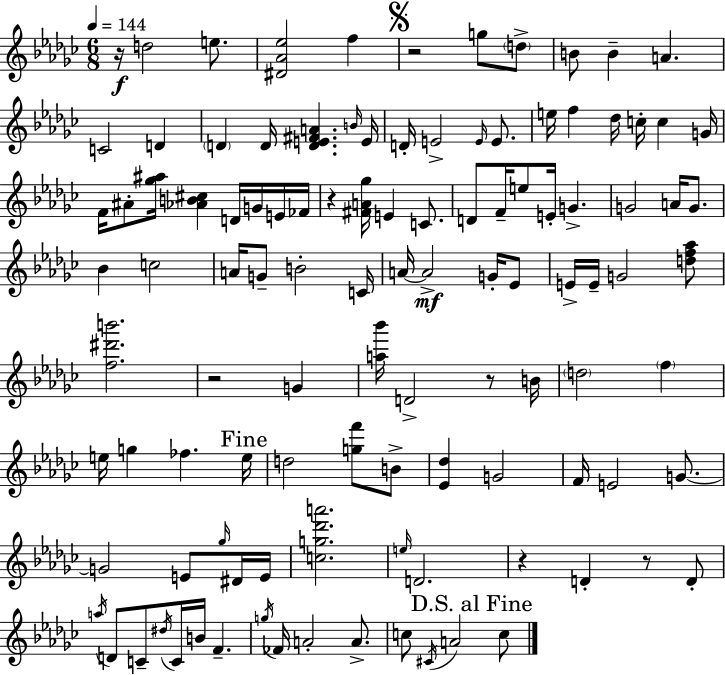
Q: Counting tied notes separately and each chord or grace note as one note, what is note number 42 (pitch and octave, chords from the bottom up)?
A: G4